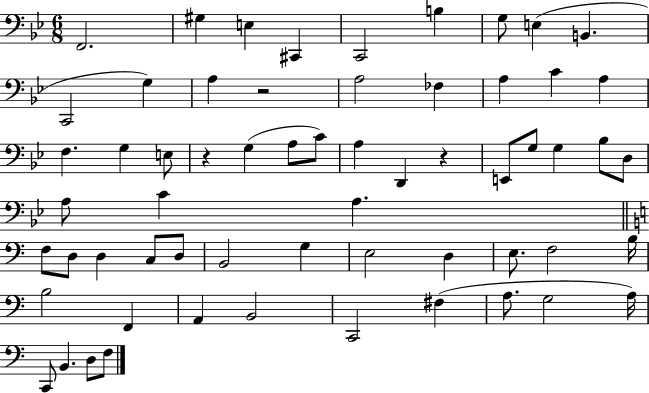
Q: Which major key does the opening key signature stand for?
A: Bb major